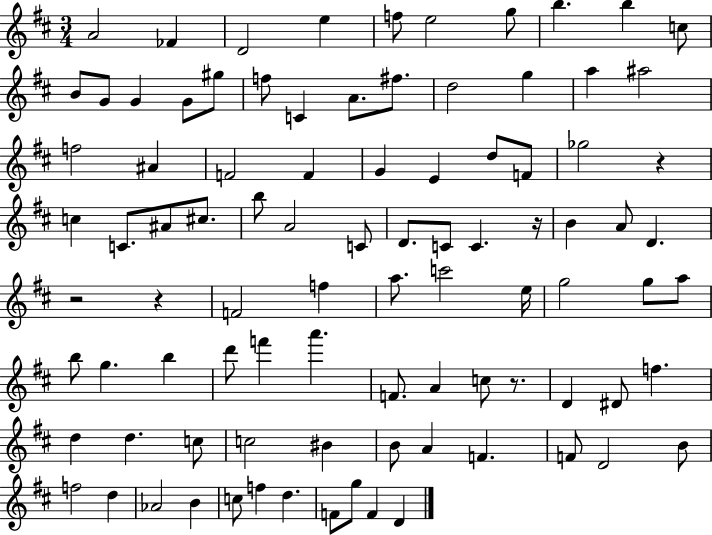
A4/h Fb4/q D4/h E5/q F5/e E5/h G5/e B5/q. B5/q C5/e B4/e G4/e G4/q G4/e G#5/e F5/e C4/q A4/e. F#5/e. D5/h G5/q A5/q A#5/h F5/h A#4/q F4/h F4/q G4/q E4/q D5/e F4/e Gb5/h R/q C5/q C4/e. A#4/e C#5/e. B5/e A4/h C4/e D4/e. C4/e C4/q. R/s B4/q A4/e D4/q. R/h R/q F4/h F5/q A5/e. C6/h E5/s G5/h G5/e A5/e B5/e G5/q. B5/q D6/e F6/q A6/q. F4/e. A4/q C5/e R/e. D4/q D#4/e F5/q. D5/q D5/q. C5/e C5/h B#4/q B4/e A4/q F4/q. F4/e D4/h B4/e F5/h D5/q Ab4/h B4/q C5/e F5/q D5/q. F4/e G5/e F4/q D4/q